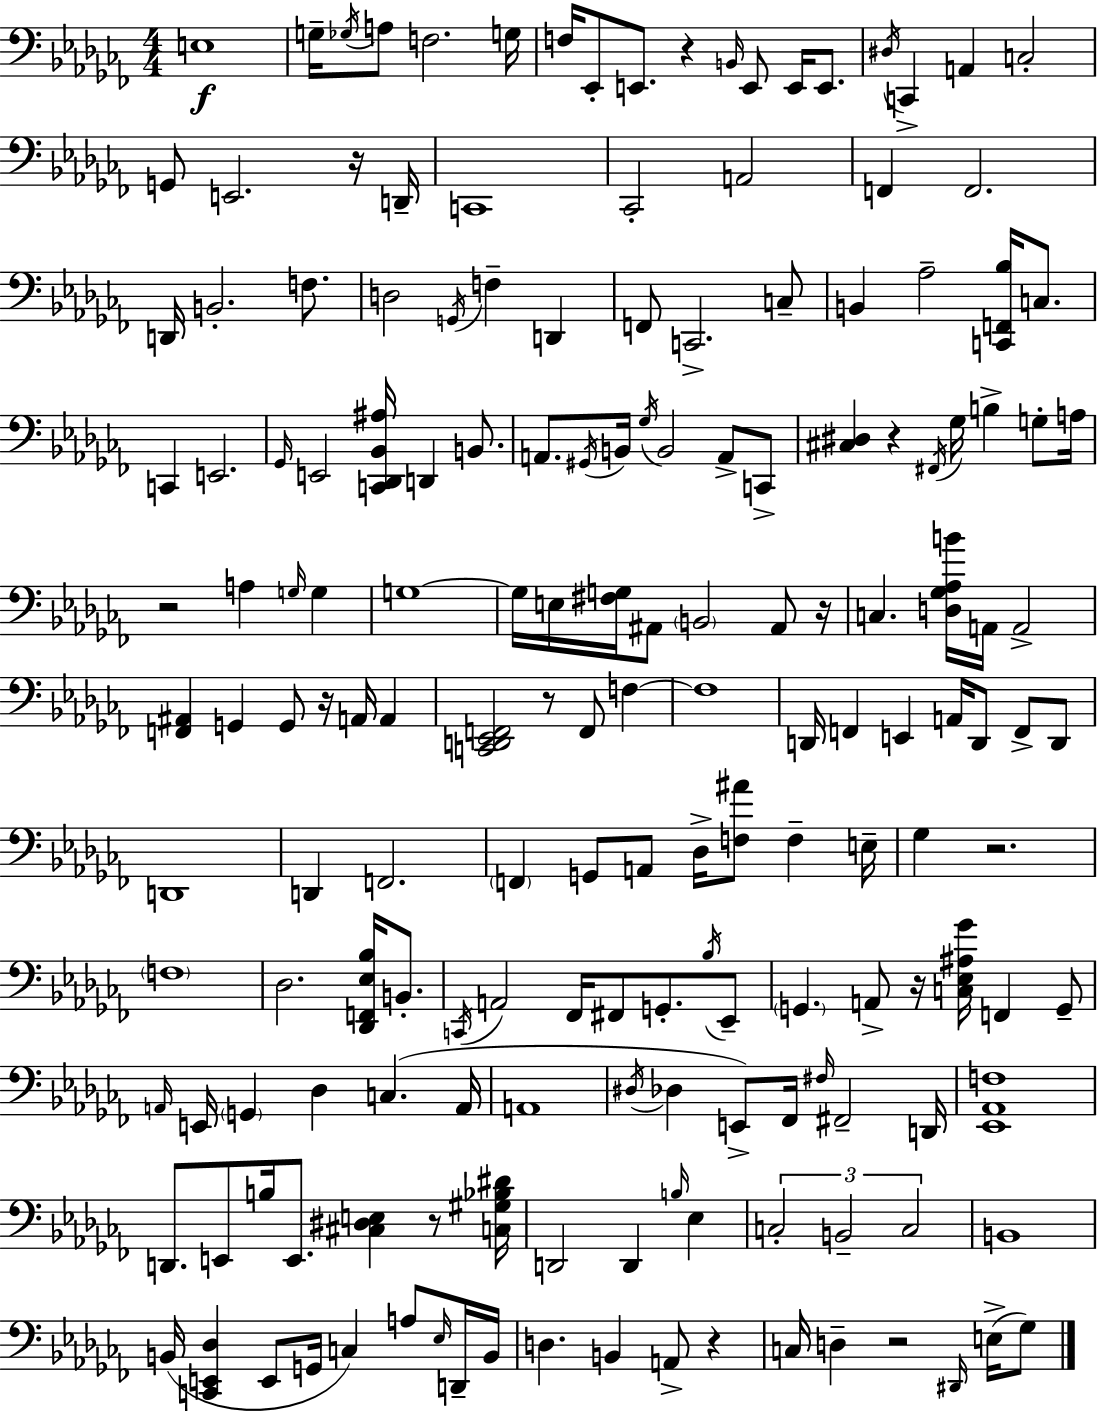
{
  \clef bass
  \numericTimeSignature
  \time 4/4
  \key aes \minor
  e1\f | g16-- \acciaccatura { ges16 } a8 f2. g16 | f16 ees,8-. e,8. r4 \grace { b,16 } e,8 e,16 e,8. | \acciaccatura { dis16 } c,4-> a,4 c2-. | \break g,8 e,2. r16 d,16-- | c,1 | ces,2-. a,2 | f,4 f,2. | \break d,16 b,2.-. f8. | d2 \acciaccatura { g,16 } f4-- d,4 | f,8 c,2.-> c8-- | b,4 aes2-- <c, f, bes>16 c8. | \break c,4 e,2. | \grace { ges,16 } e,2 <c, des, bes, ais>16 d,4 b,8. | a,8. \acciaccatura { gis,16 } b,16 \acciaccatura { ges16 } b,2 a,8-> c,8-> | <cis dis>4 r4 \acciaccatura { fis,16 } ges16 b4-> g8-. a16 | \break r2 a4 \grace { g16 } g4 | g1~ | g16 e16 <fis g>16 ais,8 \parenthesize b,2 ais,8 r16 | c4. <d ges aes b'>16 a,16 a,2-> | \break <f, ais,>4 g,4 g,8 r16 a,16 a,4 | <c, d, ees, f,>2 r8 f,8 f4~ | f1 | d,16 f,4 e,4 a,16 d,8 f,8-> d,8 | \break d,1 | d,4 f,2. | \parenthesize f,4 g,8 a,8 des16-> <f ais'>8 f4-- e16-- | ges4 r2. | \break \parenthesize f1 | des2. <des, f, ees bes>16 b,8.-. | \acciaccatura { c,16 } a,2 fes,16 fis,8 g,8.-. \acciaccatura { bes16 } ees,8-- | \parenthesize g,4. a,8-> r16 <c ees ais ges'>16 f,4 g,8-- | \break \grace { a,16 } e,16 \parenthesize g,4 des4 c4.( a,16 | a,1 | \acciaccatura { dis16 } des4 e,8->) fes,16 \grace { fis16 } fis,2-- d,16 | <ees, aes, f>1 | \break d,8. e,8 b16 e,8. <cis dis e>4 r8 <c gis bes dis'>16 | d,2 d,4 \grace { b16 } ees4 | \tuplet 3/2 { c2-. b,2-- c2 } | b,1 | \break b,16( <c, e, des>4 e,8 g,16 c4) a8 \grace { ees16 } d,16-- b,16 | d4. b,4 a,8-> r4 | c16 d4-- r2 \grace { dis,16 }( e16-> ges8) | \bar "|."
}